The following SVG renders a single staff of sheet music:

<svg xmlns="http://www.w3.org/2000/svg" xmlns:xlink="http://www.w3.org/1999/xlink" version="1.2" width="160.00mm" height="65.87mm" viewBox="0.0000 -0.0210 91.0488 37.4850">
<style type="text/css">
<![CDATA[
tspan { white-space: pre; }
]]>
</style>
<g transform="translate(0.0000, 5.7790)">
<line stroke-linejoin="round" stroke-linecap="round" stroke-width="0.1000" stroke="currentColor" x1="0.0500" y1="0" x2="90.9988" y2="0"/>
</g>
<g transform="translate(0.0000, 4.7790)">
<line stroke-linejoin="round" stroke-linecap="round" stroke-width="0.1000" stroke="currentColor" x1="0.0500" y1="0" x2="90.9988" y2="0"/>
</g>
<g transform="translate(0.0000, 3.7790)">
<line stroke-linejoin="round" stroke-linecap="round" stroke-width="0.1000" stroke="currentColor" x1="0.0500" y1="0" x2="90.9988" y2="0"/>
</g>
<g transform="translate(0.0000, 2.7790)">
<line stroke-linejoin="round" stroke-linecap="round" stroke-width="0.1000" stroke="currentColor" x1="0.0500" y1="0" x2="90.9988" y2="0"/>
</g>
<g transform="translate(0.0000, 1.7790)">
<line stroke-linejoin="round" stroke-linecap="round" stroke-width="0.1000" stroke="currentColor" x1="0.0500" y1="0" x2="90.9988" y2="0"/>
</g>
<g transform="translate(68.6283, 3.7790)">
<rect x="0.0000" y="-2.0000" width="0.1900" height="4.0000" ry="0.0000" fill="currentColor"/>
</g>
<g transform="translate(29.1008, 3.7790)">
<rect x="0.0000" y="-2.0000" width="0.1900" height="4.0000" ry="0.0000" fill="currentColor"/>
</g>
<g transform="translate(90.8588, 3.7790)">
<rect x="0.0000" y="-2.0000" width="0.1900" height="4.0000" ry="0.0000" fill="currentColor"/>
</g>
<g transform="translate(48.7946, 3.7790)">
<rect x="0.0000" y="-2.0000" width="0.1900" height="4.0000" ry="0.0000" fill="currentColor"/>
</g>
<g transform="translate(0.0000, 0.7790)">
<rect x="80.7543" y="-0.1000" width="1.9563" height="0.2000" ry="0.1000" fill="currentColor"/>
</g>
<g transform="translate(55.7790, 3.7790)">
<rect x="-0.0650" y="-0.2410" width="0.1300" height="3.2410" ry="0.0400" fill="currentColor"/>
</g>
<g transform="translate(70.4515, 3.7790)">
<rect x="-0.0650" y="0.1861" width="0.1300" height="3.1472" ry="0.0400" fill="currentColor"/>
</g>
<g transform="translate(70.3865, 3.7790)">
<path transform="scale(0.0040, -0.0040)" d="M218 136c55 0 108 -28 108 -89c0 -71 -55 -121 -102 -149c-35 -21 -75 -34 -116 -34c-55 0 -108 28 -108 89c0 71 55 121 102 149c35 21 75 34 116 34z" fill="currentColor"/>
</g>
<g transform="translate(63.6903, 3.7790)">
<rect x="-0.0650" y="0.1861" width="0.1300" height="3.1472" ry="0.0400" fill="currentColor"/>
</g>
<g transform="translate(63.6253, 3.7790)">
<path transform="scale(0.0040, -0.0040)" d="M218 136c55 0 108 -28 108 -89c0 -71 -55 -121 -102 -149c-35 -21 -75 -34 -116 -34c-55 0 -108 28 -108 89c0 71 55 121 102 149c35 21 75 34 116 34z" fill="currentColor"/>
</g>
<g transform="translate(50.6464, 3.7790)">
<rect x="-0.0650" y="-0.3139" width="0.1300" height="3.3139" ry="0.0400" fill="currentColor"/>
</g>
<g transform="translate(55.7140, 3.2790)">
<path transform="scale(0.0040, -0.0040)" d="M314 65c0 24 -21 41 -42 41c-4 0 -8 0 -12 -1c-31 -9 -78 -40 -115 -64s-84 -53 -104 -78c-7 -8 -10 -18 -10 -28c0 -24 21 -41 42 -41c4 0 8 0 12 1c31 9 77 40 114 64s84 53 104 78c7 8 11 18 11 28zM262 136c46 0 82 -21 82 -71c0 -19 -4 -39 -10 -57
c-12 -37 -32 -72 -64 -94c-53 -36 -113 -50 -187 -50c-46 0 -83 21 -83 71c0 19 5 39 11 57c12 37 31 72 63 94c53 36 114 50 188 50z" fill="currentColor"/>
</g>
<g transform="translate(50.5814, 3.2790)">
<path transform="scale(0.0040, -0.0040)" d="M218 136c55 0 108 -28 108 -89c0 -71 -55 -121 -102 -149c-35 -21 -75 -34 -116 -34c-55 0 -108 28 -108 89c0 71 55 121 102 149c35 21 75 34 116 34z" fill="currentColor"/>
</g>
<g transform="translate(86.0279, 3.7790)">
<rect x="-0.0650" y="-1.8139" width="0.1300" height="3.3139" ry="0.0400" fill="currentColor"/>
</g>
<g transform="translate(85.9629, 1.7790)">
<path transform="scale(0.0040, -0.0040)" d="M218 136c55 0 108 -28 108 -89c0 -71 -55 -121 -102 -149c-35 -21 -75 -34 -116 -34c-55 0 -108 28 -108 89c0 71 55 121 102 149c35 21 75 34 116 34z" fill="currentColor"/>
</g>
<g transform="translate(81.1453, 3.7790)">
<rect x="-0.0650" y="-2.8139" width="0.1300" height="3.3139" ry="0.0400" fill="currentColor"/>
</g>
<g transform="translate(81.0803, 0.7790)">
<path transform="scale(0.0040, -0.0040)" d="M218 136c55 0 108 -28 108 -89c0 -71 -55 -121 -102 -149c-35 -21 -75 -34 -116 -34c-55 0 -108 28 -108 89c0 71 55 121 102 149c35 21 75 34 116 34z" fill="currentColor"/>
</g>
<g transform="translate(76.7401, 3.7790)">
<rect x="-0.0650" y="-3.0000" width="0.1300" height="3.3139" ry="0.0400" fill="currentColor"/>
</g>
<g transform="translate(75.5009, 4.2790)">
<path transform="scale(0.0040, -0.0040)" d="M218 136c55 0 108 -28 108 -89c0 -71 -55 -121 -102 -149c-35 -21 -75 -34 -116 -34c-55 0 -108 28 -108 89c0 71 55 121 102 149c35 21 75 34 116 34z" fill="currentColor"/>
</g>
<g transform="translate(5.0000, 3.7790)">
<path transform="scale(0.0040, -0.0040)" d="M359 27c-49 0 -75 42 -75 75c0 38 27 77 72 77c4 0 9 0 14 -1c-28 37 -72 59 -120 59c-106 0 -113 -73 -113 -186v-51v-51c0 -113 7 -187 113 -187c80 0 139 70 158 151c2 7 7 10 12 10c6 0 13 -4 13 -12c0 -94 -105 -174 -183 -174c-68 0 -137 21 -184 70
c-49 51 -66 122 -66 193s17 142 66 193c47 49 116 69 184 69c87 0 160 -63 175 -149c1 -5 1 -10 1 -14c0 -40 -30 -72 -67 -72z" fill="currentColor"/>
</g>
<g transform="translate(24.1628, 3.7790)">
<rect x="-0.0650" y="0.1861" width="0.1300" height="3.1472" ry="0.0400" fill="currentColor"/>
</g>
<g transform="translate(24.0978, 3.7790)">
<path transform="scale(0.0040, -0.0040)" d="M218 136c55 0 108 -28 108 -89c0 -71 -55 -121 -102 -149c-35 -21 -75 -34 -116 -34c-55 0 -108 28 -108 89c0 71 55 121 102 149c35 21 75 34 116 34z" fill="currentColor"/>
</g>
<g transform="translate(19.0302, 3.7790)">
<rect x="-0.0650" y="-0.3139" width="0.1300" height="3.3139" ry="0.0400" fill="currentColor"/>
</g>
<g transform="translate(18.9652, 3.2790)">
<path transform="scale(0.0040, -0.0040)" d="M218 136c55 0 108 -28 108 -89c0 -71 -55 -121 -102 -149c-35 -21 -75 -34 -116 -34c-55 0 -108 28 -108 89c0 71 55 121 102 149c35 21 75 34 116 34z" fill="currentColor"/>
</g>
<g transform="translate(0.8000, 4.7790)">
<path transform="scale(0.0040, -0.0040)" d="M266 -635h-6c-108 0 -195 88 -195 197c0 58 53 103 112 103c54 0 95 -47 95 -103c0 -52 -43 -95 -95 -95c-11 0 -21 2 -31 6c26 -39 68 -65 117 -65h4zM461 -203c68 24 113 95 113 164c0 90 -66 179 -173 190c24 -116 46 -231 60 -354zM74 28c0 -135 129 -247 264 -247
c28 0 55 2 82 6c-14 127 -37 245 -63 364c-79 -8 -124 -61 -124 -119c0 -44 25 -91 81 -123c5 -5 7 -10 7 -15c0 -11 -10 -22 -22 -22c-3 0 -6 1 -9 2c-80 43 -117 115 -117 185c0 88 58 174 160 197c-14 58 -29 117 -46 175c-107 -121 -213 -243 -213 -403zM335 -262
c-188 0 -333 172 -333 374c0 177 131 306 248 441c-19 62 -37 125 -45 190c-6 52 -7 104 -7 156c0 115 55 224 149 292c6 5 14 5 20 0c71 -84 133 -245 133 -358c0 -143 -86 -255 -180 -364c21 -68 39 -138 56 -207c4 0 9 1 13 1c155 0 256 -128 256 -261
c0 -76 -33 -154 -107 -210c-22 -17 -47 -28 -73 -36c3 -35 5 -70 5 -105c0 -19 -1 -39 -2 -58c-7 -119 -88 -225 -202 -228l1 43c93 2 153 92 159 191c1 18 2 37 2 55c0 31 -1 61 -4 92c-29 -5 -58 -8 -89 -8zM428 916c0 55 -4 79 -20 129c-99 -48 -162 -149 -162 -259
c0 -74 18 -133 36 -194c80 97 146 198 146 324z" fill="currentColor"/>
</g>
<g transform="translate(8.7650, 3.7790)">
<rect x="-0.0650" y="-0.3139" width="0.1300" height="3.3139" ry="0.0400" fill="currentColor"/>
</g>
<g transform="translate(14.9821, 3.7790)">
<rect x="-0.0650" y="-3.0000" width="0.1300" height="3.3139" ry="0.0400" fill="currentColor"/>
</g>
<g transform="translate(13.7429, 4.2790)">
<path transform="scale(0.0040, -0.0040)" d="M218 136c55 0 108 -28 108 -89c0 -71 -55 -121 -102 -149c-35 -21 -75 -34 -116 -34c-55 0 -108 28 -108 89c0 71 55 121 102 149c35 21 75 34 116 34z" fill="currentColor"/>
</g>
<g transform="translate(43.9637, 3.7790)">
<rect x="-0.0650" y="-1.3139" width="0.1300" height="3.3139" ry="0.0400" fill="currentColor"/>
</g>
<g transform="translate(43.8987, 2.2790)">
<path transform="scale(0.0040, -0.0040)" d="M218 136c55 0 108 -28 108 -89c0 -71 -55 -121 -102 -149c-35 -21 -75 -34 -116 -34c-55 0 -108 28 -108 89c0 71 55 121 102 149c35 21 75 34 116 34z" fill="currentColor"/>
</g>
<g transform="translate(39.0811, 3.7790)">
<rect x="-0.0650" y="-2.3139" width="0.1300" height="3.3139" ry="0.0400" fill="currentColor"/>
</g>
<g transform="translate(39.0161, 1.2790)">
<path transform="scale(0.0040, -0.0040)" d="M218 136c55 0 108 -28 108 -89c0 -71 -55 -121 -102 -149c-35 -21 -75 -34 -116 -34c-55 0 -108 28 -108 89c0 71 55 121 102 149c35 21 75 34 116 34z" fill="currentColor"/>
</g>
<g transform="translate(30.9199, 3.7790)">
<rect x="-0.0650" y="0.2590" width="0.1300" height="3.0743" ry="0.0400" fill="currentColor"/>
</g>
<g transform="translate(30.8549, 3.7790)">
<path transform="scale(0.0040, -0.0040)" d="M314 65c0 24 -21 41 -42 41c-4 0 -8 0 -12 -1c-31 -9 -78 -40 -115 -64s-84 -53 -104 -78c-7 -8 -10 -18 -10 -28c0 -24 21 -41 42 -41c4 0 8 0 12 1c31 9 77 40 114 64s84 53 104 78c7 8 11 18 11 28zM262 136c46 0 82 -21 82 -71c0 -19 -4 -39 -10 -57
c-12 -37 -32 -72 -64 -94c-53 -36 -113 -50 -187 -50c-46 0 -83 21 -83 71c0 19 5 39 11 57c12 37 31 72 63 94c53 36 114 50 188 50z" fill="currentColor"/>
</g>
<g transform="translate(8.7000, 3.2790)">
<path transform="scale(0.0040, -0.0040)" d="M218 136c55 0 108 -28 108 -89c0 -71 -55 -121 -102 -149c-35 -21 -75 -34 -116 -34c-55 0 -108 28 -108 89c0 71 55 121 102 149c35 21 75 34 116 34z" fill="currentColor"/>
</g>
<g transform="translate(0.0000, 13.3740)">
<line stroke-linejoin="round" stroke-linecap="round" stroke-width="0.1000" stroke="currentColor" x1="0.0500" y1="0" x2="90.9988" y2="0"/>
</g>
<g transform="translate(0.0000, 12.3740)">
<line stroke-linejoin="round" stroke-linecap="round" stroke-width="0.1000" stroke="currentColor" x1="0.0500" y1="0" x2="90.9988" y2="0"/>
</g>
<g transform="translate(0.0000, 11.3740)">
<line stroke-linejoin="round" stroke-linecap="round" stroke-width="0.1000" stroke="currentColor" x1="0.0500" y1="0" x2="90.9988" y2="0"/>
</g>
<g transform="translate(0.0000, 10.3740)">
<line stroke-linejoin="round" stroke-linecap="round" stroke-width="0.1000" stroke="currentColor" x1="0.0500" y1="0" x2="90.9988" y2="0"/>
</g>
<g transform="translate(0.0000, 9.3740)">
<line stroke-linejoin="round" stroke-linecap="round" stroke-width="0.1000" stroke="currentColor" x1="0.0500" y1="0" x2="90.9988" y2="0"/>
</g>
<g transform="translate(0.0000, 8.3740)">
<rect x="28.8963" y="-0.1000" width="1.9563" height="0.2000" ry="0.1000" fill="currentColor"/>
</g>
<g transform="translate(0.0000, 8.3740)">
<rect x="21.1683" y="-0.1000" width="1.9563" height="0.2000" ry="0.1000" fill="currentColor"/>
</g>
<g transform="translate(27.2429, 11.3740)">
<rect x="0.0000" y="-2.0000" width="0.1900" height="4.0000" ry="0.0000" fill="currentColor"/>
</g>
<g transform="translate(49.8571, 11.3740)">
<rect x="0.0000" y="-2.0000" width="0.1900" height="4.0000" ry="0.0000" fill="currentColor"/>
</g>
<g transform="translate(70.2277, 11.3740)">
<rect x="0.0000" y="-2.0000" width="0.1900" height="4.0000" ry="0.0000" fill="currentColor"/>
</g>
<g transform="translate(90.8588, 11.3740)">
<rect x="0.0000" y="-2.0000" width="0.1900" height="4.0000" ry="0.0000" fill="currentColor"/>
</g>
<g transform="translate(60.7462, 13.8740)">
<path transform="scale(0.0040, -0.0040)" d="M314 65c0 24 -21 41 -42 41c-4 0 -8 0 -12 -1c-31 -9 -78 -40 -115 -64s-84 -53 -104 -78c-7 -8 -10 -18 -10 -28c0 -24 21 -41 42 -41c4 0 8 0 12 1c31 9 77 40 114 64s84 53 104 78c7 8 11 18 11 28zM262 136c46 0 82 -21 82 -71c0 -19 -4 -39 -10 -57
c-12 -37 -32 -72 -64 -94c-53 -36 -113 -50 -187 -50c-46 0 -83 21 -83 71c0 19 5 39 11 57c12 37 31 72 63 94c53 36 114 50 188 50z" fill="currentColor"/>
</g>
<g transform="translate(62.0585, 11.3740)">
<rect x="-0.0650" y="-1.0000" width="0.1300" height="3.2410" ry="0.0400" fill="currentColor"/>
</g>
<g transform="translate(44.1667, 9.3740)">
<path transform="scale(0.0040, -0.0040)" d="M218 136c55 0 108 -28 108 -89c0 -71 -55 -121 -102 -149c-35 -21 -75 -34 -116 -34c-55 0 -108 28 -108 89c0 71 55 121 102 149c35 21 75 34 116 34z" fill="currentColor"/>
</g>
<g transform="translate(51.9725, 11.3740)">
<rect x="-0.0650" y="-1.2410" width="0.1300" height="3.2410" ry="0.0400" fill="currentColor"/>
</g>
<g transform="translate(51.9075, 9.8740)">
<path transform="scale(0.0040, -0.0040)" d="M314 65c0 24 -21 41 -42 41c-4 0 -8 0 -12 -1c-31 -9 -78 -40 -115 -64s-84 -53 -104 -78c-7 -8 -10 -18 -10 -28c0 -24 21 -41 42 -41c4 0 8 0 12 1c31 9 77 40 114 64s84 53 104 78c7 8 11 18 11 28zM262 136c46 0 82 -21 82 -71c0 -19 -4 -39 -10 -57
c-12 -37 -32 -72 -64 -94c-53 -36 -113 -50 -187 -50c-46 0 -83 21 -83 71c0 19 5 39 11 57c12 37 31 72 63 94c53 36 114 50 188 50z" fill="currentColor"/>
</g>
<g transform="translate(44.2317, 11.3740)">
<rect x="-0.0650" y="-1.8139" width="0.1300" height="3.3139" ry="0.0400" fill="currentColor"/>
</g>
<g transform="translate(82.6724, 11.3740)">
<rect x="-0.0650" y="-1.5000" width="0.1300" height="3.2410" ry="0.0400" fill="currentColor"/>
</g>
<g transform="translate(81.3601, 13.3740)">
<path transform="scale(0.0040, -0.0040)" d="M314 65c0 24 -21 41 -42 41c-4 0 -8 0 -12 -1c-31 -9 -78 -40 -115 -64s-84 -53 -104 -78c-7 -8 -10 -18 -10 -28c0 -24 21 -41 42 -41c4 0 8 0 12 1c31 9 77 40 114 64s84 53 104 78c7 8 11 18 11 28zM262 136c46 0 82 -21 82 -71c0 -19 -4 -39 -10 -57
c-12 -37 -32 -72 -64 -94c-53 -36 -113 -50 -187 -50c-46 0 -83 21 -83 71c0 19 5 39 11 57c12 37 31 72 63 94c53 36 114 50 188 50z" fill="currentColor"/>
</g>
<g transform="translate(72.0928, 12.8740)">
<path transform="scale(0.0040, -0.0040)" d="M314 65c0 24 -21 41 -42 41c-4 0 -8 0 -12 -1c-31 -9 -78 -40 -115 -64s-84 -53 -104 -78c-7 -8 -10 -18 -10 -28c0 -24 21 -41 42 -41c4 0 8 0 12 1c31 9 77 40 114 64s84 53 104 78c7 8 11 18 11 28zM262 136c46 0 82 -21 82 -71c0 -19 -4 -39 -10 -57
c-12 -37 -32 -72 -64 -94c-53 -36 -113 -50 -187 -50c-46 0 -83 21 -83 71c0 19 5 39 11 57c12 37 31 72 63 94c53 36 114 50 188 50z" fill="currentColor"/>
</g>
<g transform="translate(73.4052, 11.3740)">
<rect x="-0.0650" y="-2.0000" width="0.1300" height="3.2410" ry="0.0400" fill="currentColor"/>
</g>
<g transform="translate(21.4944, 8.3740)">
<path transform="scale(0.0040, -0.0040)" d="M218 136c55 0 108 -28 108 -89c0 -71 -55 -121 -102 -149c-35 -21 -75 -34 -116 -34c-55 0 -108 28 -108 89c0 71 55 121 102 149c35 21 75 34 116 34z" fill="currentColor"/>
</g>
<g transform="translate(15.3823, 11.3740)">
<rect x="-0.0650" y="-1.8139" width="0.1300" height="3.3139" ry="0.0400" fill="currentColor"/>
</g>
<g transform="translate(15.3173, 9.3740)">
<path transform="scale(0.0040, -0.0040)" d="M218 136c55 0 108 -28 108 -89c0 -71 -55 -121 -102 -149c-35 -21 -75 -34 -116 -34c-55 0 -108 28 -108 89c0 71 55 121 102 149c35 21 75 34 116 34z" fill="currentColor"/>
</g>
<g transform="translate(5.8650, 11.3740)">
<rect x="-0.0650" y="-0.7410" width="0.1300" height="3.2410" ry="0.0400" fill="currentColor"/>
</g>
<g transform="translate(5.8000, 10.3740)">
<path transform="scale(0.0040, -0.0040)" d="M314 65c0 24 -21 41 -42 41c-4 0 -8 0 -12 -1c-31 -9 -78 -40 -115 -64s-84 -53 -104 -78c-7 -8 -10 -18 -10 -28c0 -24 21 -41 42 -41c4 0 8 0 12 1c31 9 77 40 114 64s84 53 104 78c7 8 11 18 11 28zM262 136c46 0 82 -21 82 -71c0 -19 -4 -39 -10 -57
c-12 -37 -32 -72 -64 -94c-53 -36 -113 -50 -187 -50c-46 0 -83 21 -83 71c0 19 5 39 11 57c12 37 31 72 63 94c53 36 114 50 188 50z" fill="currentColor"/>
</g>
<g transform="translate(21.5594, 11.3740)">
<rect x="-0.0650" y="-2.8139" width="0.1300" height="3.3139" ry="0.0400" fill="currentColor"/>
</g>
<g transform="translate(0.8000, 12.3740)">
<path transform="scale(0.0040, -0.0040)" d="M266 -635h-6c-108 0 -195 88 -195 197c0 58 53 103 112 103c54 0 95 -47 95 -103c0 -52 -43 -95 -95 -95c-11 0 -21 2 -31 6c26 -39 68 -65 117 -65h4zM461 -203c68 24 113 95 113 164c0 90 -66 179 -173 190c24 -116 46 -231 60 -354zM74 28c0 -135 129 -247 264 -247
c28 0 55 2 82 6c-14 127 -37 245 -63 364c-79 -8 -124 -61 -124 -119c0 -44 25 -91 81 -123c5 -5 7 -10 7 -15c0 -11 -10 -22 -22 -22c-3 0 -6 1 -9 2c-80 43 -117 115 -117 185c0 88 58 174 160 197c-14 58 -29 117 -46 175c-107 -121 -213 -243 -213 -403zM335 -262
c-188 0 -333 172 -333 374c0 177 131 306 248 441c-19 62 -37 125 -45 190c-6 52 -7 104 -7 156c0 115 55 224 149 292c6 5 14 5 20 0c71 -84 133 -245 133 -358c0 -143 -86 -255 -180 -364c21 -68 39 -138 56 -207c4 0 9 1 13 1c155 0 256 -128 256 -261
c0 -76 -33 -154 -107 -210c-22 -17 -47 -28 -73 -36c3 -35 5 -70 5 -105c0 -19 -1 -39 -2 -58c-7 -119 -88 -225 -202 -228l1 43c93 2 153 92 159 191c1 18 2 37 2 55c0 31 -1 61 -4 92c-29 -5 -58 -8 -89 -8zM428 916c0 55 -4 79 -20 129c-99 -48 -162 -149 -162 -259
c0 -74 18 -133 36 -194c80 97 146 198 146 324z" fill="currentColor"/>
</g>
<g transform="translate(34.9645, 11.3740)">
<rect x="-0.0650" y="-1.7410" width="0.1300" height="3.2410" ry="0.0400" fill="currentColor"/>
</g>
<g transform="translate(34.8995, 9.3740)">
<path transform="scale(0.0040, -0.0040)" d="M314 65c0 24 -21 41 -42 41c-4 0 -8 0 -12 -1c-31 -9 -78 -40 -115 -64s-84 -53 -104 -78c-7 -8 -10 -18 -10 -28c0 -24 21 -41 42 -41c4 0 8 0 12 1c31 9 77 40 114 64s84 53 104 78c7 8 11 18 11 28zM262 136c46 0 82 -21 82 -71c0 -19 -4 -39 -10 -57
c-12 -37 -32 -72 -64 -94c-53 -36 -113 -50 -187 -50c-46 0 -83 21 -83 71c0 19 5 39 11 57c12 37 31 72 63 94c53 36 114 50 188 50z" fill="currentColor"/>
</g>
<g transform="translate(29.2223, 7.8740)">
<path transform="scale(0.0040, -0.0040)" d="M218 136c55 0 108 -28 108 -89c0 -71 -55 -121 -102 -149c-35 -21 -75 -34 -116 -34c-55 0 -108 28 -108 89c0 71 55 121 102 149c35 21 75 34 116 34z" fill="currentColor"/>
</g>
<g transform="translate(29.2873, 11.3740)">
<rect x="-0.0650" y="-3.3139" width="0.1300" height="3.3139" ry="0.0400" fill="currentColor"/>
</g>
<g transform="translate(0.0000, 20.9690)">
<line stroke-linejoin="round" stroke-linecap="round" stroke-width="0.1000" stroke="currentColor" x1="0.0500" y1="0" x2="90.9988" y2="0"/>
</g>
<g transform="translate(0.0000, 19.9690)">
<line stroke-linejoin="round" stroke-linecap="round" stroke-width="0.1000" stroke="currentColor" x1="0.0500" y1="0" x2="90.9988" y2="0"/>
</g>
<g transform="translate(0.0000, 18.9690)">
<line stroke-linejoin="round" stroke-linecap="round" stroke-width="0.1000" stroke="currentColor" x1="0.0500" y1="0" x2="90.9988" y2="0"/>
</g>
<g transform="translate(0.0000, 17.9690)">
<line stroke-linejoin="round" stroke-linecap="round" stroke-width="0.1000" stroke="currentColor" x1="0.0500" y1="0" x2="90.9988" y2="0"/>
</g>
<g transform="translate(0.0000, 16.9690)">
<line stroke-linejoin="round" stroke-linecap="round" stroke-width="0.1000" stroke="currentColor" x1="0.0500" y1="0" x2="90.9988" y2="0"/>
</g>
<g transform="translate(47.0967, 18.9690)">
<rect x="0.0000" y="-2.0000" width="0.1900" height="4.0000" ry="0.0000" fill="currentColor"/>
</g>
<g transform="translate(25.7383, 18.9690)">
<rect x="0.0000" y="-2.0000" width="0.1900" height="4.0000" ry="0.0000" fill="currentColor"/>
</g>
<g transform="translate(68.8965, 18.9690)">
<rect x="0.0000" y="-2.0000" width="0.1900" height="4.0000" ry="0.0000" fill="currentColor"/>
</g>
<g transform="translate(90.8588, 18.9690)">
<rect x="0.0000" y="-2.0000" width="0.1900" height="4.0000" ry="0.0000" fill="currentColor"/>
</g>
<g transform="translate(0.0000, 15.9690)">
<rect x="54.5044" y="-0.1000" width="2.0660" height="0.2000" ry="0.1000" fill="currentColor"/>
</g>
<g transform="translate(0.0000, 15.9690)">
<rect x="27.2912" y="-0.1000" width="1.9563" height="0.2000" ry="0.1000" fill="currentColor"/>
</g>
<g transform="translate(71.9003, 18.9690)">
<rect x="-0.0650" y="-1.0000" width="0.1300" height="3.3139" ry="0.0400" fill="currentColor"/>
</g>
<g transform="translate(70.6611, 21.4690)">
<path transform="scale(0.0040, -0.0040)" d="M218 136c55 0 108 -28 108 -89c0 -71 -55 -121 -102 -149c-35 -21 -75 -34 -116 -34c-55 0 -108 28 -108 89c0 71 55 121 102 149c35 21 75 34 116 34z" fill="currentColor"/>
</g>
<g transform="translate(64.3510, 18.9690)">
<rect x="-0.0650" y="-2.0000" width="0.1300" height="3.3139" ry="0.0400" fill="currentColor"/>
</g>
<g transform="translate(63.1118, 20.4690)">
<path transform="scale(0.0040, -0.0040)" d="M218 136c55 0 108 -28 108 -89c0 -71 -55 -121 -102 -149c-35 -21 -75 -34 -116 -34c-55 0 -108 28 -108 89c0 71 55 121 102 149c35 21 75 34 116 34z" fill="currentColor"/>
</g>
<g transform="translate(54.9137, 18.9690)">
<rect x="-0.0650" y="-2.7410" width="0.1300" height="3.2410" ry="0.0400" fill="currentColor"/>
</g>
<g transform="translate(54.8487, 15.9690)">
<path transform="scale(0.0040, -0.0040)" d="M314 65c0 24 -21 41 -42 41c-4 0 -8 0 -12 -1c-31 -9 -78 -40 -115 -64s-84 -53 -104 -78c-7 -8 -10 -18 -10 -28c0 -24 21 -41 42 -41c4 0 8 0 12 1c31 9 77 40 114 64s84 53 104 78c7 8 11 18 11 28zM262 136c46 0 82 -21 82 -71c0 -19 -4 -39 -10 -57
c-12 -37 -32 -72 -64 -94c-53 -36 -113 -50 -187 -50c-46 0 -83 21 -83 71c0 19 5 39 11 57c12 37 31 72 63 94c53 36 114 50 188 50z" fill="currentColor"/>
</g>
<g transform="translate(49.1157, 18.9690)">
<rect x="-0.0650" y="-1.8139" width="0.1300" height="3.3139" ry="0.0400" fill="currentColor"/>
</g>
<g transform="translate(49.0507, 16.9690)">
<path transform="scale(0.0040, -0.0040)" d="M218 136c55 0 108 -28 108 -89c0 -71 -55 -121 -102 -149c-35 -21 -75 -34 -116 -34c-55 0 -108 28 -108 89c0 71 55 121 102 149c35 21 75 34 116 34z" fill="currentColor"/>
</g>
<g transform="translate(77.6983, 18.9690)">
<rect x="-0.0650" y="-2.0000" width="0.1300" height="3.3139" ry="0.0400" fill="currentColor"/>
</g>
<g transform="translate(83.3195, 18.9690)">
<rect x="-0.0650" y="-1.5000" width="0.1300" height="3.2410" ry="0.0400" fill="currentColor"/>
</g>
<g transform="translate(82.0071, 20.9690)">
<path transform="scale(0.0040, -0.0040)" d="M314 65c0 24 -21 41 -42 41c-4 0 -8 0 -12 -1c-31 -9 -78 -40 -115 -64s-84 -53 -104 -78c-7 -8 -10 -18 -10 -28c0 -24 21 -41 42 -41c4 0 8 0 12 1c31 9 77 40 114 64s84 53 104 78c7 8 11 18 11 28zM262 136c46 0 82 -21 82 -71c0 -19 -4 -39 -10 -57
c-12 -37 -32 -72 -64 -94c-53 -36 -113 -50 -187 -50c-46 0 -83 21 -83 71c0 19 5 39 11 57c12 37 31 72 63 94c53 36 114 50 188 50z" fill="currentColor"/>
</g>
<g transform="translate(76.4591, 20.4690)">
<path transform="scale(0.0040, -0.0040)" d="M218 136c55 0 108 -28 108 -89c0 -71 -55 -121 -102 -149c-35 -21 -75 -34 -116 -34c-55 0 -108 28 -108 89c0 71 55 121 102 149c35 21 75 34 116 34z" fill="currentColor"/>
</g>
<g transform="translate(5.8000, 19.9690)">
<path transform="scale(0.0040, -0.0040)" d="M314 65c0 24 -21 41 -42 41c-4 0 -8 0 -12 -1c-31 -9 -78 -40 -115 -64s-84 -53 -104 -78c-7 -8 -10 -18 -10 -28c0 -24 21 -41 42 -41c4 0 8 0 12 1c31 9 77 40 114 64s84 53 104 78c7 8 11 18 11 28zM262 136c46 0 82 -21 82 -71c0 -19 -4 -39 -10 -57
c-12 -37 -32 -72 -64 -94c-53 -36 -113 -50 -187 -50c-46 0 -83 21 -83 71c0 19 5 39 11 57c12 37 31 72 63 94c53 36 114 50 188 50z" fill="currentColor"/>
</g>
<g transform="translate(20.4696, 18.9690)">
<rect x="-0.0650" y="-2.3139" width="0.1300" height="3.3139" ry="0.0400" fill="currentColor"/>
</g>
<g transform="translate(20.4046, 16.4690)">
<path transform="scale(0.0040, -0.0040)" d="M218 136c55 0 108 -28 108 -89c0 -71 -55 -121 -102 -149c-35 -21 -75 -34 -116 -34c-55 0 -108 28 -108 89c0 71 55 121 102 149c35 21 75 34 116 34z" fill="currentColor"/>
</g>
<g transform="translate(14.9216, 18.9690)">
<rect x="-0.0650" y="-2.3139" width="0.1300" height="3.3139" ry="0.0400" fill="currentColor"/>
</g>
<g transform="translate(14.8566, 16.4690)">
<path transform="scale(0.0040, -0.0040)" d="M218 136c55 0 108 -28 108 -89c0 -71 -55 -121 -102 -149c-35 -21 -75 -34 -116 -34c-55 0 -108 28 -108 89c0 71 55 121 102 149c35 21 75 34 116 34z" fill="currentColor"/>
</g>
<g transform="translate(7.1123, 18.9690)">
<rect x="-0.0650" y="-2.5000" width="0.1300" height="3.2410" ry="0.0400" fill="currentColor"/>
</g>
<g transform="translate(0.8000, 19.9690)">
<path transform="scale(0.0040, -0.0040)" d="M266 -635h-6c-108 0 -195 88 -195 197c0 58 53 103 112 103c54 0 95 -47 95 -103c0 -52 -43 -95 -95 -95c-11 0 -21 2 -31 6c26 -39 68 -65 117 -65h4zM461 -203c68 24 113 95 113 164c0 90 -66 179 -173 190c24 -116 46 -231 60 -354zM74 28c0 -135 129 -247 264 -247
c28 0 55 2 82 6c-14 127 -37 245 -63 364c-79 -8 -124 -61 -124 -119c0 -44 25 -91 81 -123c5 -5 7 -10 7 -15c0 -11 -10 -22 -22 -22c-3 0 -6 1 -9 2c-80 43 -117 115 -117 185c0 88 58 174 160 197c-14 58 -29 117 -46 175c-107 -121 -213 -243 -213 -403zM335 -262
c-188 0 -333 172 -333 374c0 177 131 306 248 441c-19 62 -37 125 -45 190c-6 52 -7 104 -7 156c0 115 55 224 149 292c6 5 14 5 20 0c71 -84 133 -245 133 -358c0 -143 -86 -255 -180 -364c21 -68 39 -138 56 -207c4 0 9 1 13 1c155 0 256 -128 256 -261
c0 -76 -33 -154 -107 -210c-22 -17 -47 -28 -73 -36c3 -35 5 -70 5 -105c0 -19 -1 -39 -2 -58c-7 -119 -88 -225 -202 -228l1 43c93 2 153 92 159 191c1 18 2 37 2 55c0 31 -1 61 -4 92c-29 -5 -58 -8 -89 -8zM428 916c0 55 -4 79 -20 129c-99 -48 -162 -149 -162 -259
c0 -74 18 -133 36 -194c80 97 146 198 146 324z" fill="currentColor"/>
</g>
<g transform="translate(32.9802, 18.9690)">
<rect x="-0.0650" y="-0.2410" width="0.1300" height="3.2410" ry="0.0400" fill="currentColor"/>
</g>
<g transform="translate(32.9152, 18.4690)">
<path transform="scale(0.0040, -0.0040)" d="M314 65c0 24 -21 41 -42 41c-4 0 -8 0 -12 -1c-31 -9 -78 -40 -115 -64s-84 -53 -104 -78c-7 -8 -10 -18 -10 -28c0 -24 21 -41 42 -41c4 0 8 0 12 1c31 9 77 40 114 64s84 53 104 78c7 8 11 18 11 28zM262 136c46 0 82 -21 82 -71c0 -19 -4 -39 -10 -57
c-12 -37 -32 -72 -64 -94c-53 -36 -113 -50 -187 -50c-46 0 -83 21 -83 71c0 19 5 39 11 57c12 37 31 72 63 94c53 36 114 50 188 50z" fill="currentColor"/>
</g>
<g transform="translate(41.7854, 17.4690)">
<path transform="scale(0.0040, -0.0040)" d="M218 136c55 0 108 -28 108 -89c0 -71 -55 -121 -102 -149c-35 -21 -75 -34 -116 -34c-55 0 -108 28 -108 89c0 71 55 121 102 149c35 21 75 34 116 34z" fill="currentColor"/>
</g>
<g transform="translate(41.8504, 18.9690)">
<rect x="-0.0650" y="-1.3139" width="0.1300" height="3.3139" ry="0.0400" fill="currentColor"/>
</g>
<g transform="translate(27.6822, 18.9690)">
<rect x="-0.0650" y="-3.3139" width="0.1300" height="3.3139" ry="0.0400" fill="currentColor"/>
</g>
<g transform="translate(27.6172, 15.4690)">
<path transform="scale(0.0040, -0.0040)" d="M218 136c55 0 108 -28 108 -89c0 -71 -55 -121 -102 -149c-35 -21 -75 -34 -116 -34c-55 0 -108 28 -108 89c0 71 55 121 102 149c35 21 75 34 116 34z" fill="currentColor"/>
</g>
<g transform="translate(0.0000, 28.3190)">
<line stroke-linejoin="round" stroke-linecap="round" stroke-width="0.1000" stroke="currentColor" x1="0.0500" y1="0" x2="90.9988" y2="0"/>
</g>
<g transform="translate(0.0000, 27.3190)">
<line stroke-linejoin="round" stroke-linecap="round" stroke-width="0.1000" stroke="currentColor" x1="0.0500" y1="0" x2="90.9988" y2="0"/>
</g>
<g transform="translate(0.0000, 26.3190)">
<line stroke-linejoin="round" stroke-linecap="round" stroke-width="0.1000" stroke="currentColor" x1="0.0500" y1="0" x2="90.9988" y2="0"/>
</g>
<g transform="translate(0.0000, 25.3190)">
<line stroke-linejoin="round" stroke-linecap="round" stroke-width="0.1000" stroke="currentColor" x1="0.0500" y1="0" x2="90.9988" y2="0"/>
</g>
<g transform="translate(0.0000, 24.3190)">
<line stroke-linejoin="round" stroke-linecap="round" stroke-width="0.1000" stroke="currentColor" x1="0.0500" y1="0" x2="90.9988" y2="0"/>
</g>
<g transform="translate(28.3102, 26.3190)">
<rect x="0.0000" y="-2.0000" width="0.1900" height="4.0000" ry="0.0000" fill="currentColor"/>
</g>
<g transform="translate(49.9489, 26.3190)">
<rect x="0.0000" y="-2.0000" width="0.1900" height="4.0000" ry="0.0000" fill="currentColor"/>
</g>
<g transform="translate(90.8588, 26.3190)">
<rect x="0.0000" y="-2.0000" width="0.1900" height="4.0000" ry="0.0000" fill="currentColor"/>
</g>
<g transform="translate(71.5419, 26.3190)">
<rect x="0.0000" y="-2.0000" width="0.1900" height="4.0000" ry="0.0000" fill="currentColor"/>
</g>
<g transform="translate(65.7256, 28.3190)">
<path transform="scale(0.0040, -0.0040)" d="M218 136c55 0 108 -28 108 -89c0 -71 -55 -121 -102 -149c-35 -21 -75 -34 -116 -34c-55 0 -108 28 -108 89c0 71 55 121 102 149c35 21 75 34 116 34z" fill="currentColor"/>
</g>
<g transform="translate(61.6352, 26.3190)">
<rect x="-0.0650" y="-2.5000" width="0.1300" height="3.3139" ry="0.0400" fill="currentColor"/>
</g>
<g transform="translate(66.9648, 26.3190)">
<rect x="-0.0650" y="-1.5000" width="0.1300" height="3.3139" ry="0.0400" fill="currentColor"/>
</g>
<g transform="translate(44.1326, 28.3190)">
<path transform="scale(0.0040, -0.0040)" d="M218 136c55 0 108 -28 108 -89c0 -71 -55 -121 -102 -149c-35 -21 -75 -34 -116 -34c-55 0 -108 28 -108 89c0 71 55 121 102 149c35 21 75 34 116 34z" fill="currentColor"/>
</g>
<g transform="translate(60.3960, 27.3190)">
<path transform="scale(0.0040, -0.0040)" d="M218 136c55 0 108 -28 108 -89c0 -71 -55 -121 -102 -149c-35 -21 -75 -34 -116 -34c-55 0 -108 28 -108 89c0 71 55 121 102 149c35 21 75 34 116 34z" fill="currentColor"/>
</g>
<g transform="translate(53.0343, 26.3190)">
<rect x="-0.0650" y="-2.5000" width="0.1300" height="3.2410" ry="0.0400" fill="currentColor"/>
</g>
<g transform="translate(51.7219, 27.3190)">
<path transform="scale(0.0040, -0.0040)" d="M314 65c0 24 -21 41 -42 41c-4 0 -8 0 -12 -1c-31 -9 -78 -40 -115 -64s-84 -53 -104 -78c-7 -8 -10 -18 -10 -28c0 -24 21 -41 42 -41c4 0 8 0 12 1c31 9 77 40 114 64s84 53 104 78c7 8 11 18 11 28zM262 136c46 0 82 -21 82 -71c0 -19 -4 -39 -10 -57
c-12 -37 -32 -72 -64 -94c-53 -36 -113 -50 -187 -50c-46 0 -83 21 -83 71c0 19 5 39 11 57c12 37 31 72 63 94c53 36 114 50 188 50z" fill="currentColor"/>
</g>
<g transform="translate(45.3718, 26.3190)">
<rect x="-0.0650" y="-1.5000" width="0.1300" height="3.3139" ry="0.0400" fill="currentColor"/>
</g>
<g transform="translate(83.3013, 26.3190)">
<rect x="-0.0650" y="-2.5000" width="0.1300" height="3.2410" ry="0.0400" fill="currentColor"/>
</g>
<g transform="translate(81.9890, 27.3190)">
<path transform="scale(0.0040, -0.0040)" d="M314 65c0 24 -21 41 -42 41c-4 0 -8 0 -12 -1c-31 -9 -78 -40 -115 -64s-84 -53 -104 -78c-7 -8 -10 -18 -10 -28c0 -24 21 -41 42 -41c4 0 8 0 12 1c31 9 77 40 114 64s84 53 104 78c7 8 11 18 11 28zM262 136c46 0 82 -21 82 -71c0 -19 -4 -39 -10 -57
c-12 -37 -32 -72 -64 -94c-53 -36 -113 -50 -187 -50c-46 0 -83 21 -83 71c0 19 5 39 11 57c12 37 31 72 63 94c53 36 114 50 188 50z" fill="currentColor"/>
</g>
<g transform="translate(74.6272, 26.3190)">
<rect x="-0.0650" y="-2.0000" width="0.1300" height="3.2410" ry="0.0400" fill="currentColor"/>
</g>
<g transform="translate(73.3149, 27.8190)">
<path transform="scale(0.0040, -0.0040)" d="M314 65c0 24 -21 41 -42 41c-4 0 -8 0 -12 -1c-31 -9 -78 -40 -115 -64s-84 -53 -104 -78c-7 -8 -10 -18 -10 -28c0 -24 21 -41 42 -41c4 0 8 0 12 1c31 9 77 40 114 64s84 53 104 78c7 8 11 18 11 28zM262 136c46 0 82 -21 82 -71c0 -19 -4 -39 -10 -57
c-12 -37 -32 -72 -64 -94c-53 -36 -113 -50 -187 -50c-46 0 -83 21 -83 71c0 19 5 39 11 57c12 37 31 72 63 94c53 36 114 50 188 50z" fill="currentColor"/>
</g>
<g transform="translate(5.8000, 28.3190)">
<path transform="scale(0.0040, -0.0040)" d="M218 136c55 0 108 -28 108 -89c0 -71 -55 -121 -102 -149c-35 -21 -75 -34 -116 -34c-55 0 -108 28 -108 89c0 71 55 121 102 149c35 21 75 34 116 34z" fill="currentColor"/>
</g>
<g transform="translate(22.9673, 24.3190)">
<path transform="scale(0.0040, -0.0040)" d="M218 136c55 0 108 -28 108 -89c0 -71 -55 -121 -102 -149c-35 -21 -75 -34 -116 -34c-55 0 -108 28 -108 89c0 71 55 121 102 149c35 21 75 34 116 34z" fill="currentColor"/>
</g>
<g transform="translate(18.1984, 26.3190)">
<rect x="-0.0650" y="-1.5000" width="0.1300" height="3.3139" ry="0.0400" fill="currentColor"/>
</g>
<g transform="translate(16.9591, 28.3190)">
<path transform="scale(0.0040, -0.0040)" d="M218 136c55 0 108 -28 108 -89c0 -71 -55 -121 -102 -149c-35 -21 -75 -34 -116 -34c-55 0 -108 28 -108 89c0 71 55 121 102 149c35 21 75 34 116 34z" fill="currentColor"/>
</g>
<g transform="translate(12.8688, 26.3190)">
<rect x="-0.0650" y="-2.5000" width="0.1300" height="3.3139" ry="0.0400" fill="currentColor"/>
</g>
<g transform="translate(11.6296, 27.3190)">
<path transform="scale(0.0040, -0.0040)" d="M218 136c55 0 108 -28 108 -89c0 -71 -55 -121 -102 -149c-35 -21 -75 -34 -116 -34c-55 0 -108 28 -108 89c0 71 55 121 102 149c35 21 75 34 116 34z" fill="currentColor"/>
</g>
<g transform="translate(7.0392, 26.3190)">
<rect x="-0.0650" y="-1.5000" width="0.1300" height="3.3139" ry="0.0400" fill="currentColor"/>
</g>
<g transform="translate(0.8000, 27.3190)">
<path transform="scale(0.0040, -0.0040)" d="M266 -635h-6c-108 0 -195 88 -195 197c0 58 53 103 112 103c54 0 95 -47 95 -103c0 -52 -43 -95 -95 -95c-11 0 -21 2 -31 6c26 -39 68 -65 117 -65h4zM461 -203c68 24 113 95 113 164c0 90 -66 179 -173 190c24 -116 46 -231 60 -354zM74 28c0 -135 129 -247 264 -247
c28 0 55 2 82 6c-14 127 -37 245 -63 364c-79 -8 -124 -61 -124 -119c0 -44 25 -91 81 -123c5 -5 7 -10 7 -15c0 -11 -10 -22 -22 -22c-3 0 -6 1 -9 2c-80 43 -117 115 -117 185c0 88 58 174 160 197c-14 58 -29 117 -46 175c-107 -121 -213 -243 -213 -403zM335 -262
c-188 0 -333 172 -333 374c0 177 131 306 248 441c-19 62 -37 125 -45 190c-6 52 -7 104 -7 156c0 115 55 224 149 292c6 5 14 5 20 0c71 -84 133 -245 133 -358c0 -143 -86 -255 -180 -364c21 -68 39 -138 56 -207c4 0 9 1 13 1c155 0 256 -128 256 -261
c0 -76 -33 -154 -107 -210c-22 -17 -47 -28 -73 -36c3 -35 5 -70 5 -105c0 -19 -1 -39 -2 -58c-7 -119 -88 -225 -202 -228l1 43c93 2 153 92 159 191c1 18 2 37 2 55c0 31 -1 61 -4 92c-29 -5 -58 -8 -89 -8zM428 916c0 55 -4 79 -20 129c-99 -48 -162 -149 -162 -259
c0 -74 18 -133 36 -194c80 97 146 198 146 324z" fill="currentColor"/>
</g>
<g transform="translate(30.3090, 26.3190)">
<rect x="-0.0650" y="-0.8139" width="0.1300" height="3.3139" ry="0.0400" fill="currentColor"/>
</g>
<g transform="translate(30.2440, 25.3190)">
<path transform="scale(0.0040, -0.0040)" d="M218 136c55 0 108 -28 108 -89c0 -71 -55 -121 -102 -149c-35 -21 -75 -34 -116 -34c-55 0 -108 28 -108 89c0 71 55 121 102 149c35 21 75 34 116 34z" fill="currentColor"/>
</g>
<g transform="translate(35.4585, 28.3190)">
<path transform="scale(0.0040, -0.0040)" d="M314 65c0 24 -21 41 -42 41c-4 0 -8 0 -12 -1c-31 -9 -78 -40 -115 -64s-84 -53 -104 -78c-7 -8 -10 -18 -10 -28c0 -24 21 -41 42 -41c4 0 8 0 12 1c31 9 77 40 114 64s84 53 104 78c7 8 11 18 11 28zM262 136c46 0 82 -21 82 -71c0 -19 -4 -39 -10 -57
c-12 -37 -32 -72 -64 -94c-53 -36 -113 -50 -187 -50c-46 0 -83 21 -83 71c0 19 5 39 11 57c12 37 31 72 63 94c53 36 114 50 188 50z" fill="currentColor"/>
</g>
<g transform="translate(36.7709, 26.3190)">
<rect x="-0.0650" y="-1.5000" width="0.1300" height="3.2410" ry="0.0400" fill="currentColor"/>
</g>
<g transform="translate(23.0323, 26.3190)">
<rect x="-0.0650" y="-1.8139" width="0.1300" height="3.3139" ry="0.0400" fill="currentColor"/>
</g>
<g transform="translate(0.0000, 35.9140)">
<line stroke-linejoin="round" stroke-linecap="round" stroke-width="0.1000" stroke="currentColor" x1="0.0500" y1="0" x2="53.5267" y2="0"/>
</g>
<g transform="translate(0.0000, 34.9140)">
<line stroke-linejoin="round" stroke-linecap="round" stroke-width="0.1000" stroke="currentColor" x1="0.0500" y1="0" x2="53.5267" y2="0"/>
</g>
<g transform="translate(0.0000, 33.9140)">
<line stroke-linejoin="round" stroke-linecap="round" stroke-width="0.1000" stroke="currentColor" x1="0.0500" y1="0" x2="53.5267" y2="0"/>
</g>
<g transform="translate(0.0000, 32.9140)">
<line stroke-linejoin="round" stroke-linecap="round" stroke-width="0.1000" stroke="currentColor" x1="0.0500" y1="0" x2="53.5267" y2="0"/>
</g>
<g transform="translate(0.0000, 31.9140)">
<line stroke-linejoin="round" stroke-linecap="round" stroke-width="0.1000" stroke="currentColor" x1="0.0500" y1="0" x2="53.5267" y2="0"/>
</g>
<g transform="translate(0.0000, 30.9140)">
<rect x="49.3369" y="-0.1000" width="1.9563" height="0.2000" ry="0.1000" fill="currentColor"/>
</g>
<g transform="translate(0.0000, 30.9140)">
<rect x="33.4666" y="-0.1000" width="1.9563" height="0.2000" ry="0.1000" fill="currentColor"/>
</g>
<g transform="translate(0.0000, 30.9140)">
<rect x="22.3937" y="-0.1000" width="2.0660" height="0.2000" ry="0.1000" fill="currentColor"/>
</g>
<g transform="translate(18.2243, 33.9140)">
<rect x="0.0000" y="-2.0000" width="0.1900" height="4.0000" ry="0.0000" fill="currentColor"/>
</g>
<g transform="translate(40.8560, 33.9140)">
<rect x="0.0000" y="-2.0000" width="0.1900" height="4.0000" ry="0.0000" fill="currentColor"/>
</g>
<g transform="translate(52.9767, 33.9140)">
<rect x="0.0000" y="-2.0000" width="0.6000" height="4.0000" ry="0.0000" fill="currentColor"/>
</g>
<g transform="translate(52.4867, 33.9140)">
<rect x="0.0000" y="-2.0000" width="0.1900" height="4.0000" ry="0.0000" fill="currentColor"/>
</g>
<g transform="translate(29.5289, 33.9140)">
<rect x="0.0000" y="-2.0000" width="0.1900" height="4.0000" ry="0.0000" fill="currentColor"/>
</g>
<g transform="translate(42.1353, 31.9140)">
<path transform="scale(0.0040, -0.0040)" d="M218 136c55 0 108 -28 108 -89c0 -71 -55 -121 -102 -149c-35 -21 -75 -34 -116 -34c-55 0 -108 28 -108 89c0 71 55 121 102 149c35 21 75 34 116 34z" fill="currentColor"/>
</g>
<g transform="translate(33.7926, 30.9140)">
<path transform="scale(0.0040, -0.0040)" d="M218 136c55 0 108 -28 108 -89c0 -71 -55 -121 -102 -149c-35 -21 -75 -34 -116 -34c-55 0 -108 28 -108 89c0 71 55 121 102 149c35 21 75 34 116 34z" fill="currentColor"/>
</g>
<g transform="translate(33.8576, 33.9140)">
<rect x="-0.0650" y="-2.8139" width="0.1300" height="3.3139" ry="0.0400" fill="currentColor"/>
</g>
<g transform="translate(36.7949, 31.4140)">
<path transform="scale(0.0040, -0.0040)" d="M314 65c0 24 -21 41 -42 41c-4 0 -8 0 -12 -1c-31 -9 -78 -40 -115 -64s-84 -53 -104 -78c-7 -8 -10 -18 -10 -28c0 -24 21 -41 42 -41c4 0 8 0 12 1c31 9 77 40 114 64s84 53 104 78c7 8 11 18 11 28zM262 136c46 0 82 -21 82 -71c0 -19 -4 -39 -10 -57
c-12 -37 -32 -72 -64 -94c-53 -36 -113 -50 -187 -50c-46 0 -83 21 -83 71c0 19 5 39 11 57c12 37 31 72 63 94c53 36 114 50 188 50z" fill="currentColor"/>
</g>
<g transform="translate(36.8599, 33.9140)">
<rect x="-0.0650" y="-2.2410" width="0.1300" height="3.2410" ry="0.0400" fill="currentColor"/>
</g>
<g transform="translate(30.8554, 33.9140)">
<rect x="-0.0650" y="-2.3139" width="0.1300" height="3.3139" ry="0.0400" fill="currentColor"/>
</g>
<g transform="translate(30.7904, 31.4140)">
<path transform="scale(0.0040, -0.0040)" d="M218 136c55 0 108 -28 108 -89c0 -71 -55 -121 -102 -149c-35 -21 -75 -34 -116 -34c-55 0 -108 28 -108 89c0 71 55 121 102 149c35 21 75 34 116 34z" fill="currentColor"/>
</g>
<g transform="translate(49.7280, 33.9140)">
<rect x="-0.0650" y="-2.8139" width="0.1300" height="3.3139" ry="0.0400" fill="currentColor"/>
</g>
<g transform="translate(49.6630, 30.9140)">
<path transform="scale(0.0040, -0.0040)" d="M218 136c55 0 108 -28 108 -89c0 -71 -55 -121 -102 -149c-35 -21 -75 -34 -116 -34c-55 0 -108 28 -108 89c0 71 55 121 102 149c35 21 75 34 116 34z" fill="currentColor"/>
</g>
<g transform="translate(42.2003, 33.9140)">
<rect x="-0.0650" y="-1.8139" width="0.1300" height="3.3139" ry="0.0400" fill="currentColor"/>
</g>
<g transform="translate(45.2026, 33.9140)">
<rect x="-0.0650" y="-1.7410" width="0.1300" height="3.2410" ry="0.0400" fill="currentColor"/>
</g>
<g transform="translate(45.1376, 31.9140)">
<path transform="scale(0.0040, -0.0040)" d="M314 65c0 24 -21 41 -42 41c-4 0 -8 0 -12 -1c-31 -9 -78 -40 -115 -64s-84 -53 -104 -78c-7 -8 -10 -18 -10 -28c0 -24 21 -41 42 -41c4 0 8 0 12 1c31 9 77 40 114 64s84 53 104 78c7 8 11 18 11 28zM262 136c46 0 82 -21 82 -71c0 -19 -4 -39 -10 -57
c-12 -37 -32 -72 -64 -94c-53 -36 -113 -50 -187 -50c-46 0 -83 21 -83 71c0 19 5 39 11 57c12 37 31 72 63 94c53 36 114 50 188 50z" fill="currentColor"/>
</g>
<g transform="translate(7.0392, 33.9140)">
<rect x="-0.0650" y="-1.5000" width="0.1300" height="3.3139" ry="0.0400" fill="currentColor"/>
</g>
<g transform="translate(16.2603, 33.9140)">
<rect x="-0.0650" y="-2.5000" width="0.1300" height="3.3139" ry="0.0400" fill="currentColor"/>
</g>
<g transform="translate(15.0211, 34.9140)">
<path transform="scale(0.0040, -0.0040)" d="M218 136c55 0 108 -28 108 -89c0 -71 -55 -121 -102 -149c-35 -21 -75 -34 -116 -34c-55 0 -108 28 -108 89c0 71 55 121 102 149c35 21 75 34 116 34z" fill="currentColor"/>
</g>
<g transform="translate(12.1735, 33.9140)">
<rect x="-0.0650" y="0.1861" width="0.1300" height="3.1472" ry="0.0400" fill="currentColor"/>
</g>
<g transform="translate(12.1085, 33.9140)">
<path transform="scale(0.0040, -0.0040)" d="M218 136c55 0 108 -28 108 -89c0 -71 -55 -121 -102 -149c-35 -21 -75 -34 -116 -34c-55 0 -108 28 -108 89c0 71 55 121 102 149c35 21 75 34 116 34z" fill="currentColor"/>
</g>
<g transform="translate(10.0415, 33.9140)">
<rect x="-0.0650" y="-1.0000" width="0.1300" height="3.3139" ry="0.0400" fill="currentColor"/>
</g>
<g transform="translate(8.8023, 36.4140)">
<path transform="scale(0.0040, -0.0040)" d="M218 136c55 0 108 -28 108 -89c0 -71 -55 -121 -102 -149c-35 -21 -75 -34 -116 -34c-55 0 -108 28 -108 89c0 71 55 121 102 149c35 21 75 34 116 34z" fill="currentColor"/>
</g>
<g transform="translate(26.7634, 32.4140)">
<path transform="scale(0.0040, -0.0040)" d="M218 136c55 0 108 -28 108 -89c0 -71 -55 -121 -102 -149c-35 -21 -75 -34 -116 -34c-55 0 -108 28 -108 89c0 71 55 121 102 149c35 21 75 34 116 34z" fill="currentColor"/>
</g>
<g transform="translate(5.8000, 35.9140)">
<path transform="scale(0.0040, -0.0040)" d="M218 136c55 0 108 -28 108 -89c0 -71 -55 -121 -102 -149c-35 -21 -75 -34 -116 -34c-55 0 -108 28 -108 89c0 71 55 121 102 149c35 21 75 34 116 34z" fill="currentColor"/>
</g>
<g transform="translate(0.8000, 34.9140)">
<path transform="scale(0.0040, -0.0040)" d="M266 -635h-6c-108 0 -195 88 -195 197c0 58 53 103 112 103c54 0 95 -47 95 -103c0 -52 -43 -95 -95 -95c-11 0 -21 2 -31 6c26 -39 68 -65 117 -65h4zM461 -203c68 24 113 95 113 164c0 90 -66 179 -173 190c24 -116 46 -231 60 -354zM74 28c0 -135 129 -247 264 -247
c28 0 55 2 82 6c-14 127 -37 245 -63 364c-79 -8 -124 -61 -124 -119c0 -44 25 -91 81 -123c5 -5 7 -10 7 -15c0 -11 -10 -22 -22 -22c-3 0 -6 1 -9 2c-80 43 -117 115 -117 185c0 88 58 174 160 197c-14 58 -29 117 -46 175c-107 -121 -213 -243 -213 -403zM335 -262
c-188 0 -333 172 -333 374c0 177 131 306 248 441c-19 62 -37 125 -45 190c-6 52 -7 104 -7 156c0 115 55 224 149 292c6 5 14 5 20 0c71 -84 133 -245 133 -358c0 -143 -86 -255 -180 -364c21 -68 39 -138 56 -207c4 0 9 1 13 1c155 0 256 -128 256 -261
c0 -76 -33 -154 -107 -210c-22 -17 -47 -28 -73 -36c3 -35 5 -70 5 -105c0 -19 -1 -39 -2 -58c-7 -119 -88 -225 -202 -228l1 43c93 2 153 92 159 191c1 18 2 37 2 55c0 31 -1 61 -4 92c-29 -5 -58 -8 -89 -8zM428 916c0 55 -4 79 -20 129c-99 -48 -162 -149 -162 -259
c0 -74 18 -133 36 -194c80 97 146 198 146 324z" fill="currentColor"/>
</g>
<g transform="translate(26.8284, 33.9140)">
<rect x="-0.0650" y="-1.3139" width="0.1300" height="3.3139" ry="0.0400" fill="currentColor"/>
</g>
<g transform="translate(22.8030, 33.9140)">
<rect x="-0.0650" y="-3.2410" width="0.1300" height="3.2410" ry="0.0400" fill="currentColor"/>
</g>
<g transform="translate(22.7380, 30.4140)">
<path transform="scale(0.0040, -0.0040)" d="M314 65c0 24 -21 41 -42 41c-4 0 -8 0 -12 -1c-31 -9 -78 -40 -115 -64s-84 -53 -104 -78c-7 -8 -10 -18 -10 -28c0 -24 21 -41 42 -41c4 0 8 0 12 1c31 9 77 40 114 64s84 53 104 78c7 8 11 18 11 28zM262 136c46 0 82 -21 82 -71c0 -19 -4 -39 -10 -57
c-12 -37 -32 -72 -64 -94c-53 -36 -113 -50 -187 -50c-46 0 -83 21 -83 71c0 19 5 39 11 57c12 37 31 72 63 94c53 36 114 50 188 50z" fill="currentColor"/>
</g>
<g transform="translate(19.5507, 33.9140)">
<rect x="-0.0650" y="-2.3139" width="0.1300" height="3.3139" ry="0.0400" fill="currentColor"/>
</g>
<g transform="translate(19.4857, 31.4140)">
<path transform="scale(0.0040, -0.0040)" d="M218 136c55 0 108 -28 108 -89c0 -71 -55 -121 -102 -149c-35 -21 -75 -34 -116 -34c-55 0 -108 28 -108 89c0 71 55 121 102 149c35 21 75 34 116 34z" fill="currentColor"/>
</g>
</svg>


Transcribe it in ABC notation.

X:1
T:
M:C
L:1/8
K:C
c2 A2 c2 B2 | B4 g2 e2 | c2 c4 B2 | B2 A2 a2 f2 |
d4 f2 a2 | b2 f4 f2 | e4 D4 | F4 E4 |
G4 g2 g2 | b2 c4 e2 | f2 a4 F2 | D2 F2 E4 |
E2 G2 E2 f2 | d2 E4 E2 | G4 G2 E2 | F4 G4 |
E2 D2 B2 G2 | g2 b4 e2 | g2 a2 g4 | f2 f4 a2 |]